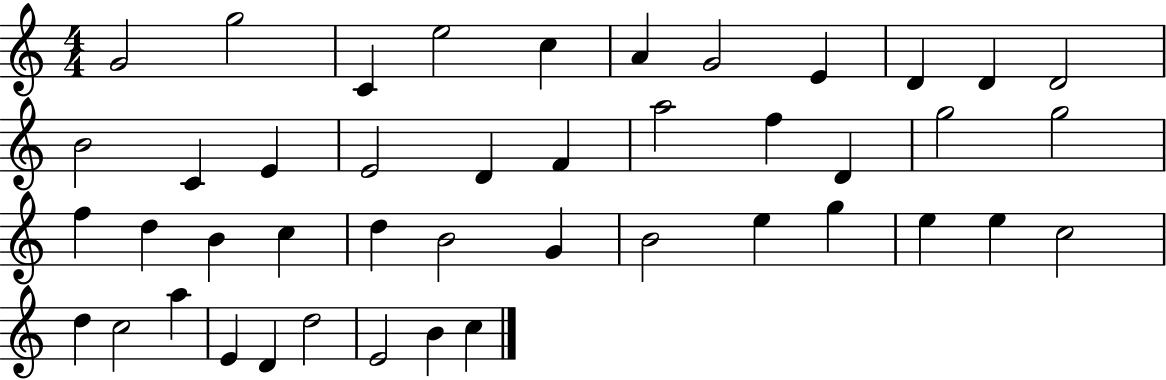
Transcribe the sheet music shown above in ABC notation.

X:1
T:
M:4/4
L:1/8
K:C
G4 g4 | C2 e4 c2 | A2 G4 E2 | D2 D2 D4 |
B4 C2 E2 | E4 D2 F2 | a4 f2 D2 | g4 g4 |
f2 d2 B2 c2 | d2 B4 G2 | B4 e2 g2 | e2 e2 c4 |
d2 c4 a2 | E2 D2 d4 | E4 B2 c2 |]